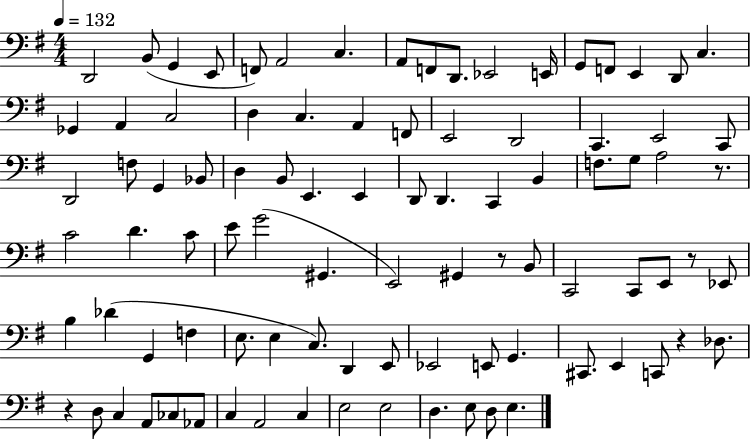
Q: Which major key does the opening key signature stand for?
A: G major